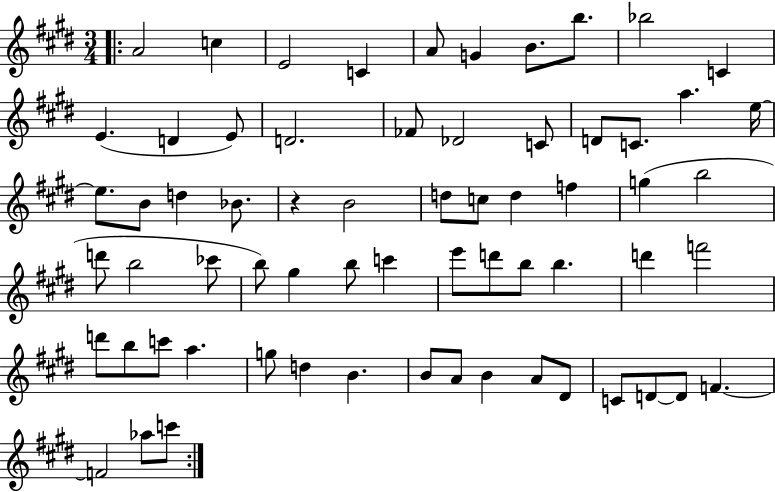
{
  \clef treble
  \numericTimeSignature
  \time 3/4
  \key e \major
  \repeat volta 2 { \bar ".|:" a'2 c''4 | e'2 c'4 | a'8 g'4 b'8. b''8. | bes''2 c'4 | \break e'4.( d'4 e'8) | d'2. | fes'8 des'2 c'8 | d'8 c'8. a''4. e''16~ | \break e''8. b'8 d''4 bes'8. | r4 b'2 | d''8 c''8 d''4 f''4 | g''4( b''2 | \break d'''8 b''2 ces'''8 | b''8) gis''4 b''8 c'''4 | e'''8 d'''8 b''8 b''4. | d'''4 f'''2 | \break d'''8 b''8 c'''8 a''4. | g''8 d''4 b'4. | b'8 a'8 b'4 a'8 dis'8 | c'8 d'8~ d'8 f'4.~ | \break f'2 aes''8 c'''8 | }
}